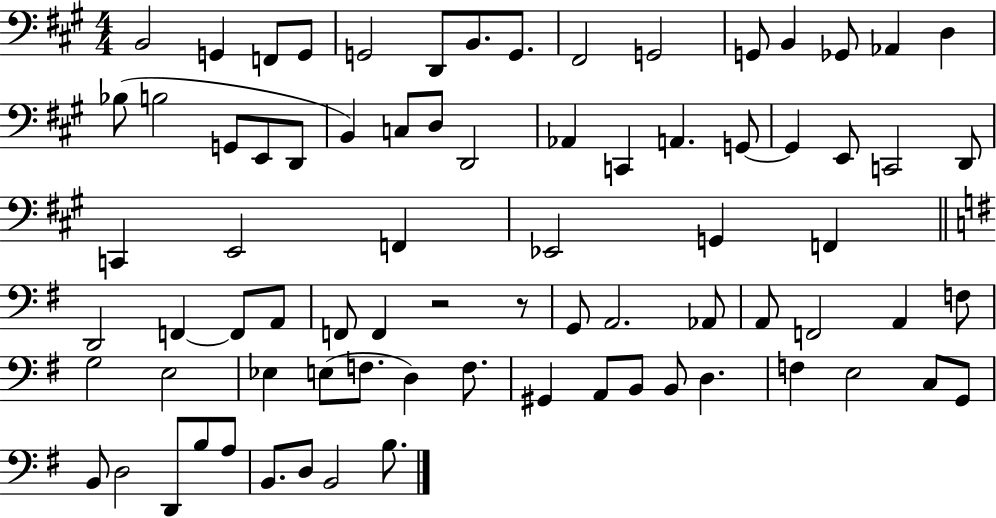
{
  \clef bass
  \numericTimeSignature
  \time 4/4
  \key a \major
  b,2 g,4 f,8 g,8 | g,2 d,8 b,8. g,8. | fis,2 g,2 | g,8 b,4 ges,8 aes,4 d4 | \break bes8( b2 g,8 e,8 d,8 | b,4) c8 d8 d,2 | aes,4 c,4 a,4. g,8~ | g,4 e,8 c,2 d,8 | \break c,4 e,2 f,4 | ees,2 g,4 f,4 | \bar "||" \break \key g \major d,2 f,4~ f,8 a,8 | f,8 f,4 r2 r8 | g,8 a,2. aes,8 | a,8 f,2 a,4 f8 | \break g2 e2 | ees4 e8( f8. d4) f8. | gis,4 a,8 b,8 b,8 d4. | f4 e2 c8 g,8 | \break b,8 d2 d,8 b8 a8 | b,8. d8 b,2 b8. | \bar "|."
}